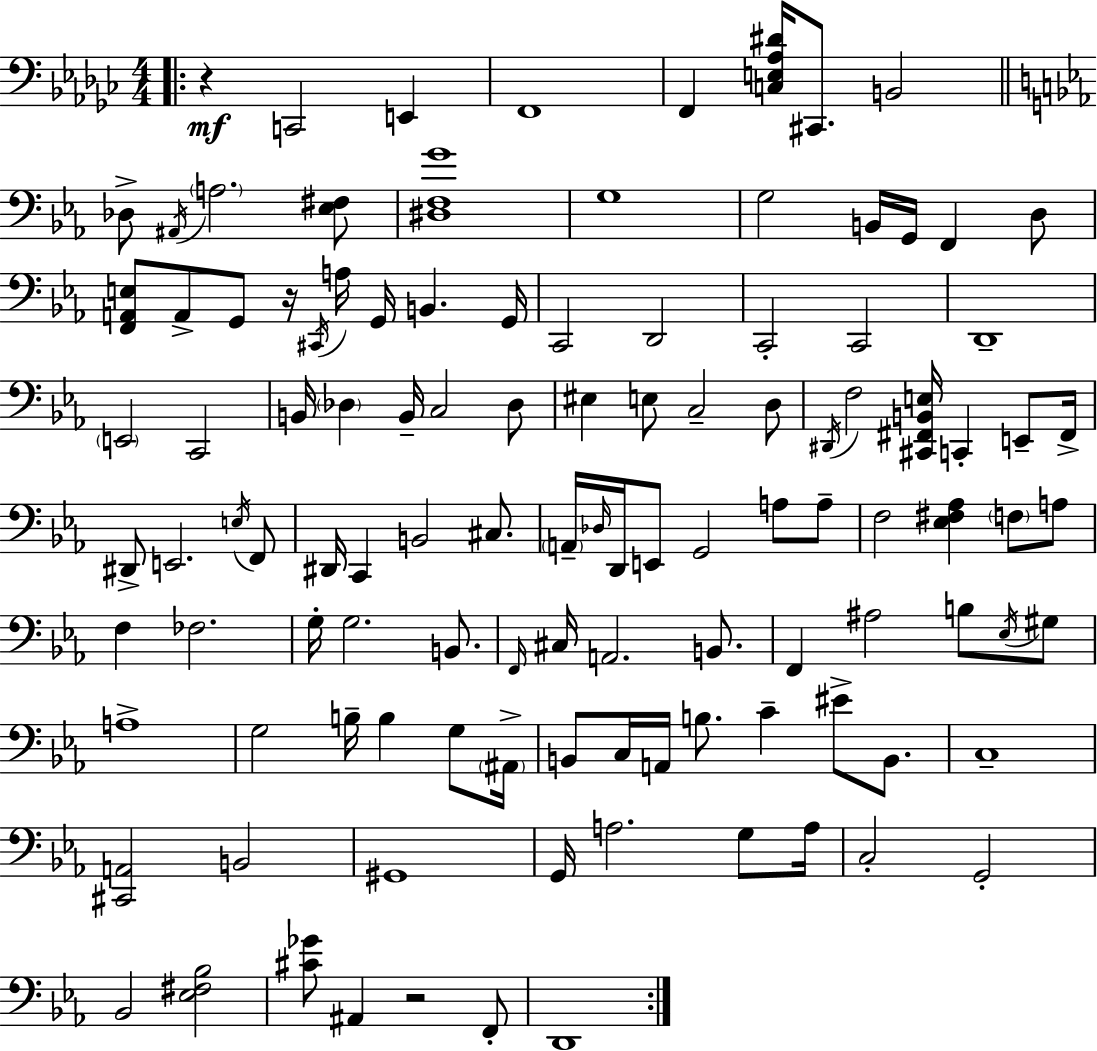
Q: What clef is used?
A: bass